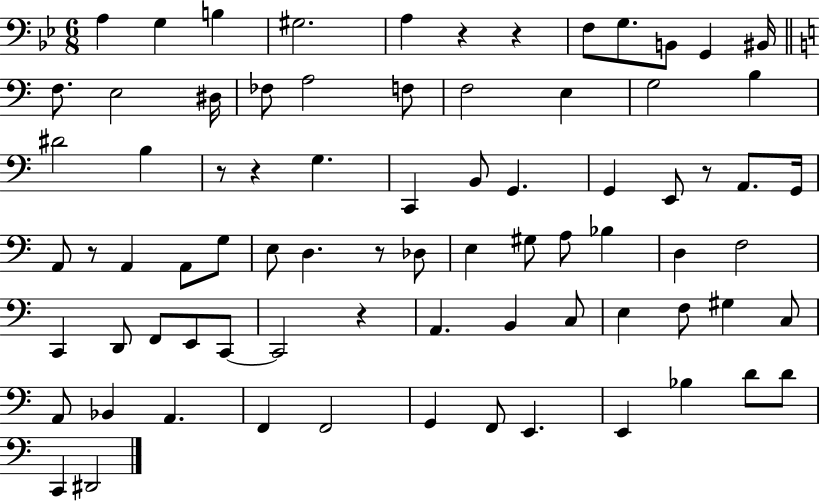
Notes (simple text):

A3/q G3/q B3/q G#3/h. A3/q R/q R/q F3/e G3/e. B2/e G2/q B#2/s F3/e. E3/h D#3/s Fb3/e A3/h F3/e F3/h E3/q G3/h B3/q D#4/h B3/q R/e R/q G3/q. C2/q B2/e G2/q. G2/q E2/e R/e A2/e. G2/s A2/e R/e A2/q A2/e G3/e E3/e D3/q. R/e Db3/e E3/q G#3/e A3/e Bb3/q D3/q F3/h C2/q D2/e F2/e E2/e C2/e C2/h R/q A2/q. B2/q C3/e E3/q F3/e G#3/q C3/e A2/e Bb2/q A2/q. F2/q F2/h G2/q F2/e E2/q. E2/q Bb3/q D4/e D4/e C2/q D#2/h